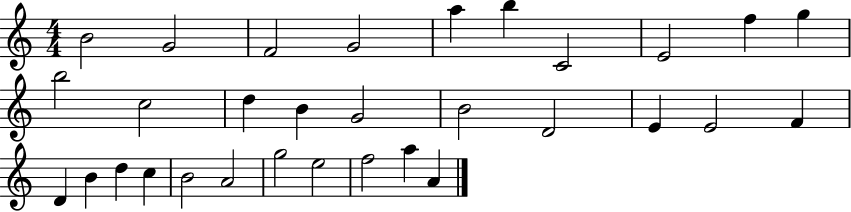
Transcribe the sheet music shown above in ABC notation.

X:1
T:
M:4/4
L:1/8
K:C
B4 G4 | F4 G4 | a2 b2 C4 | E4 f2 g2 |
b4 c4 | d2 B2 G4 | B4 D4 | E2 E4 F2 |
D2 B2 d2 c2 | B4 A4 | g4 e4 | f4 a2 A2 |]